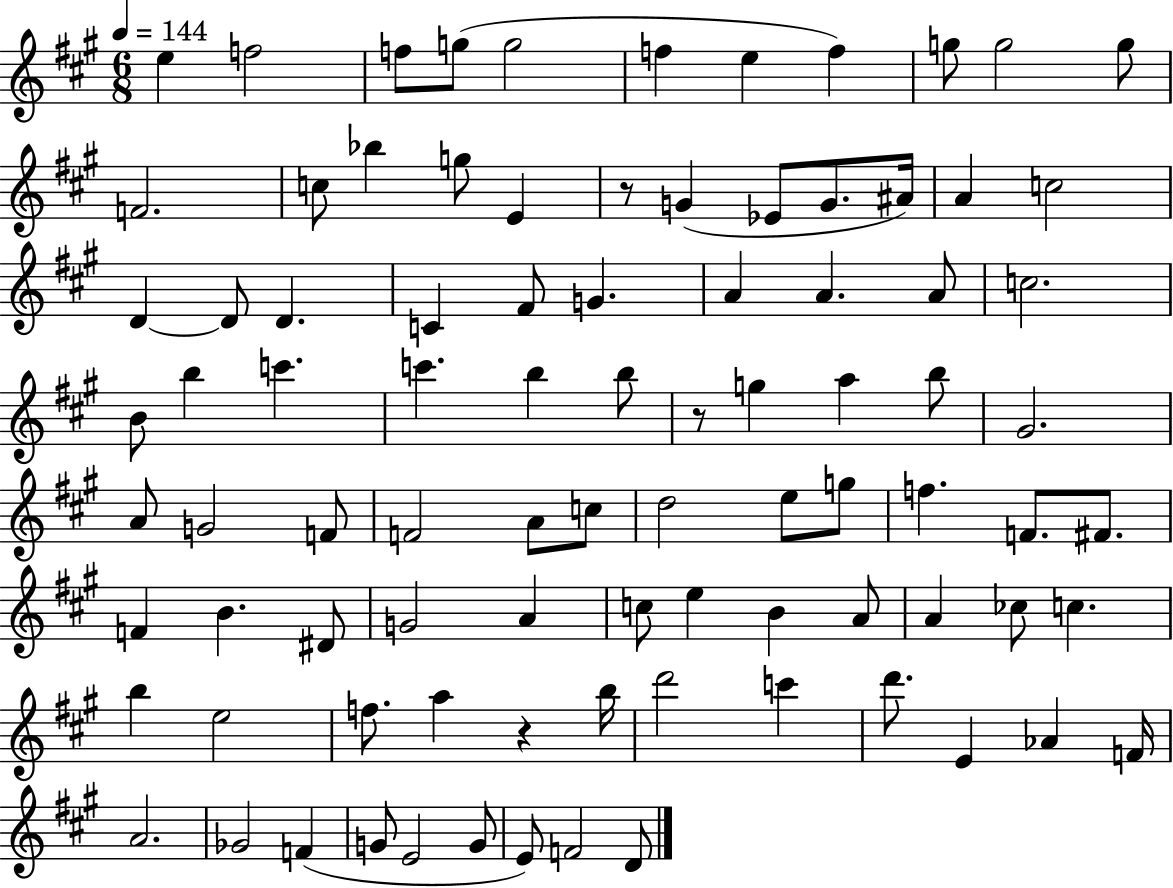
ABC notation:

X:1
T:
M:6/8
L:1/8
Q:1/4=144
K:A
e2 =f4 | =f (=g =g4 | =f2 e2 =f2) | =g =g4 =g |
=F6 | =c _b2 =g E2 | z (=G2 _E =G3/2 ^A/2) | A2 =c4 |
D2- D D3 | =C2 F =G3 | A2 A3 A | =c6 |
B b2 =c'3 | =c'3 b2 b | z =g2 a2 b | G6 |
A =G4 =F | =F4 A =c | d4 e =g | =f3 =F3/2 ^F3/2 |
=F2 B3 ^D | =G4 A2 | =c e2 B2 A | A2 _c =c3 |
b2 e4 | =f3/2 a2 z2 b/2 | d'4 =c'2 | d'3/2 E2 _A2 =F/2 |
A6 | _G4 (=F2 | =G E4 =G | E) =F4 D |]